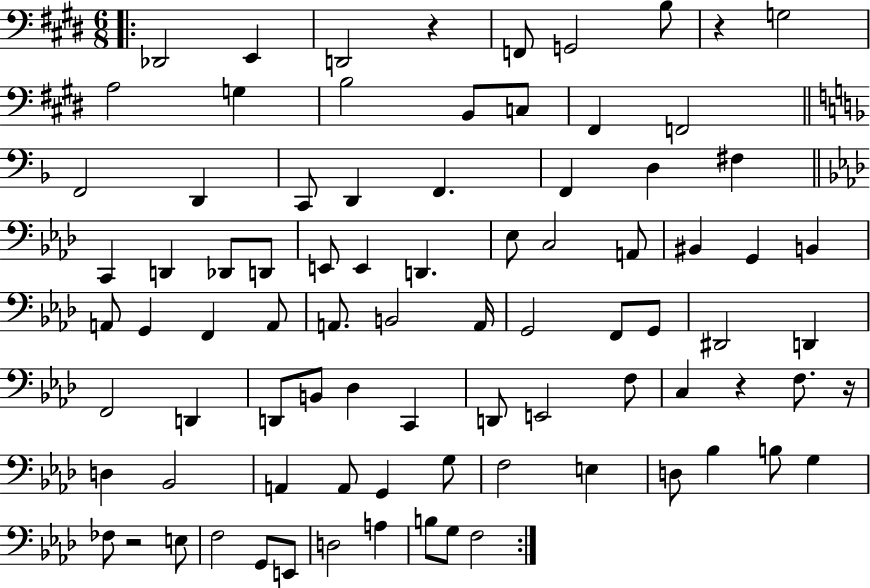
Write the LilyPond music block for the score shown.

{
  \clef bass
  \numericTimeSignature
  \time 6/8
  \key e \major
  \repeat volta 2 { \bar ".|:" des,2 e,4 | d,2 r4 | f,8 g,2 b8 | r4 g2 | \break a2 g4 | b2 b,8 c8 | fis,4 f,2 | \bar "||" \break \key f \major f,2 d,4 | c,8 d,4 f,4. | f,4 d4 fis4 | \bar "||" \break \key f \minor c,4 d,4 des,8 d,8 | e,8 e,4 d,4. | ees8 c2 a,8 | bis,4 g,4 b,4 | \break a,8 g,4 f,4 a,8 | a,8. b,2 a,16 | g,2 f,8 g,8 | dis,2 d,4 | \break f,2 d,4 | d,8 b,8 des4 c,4 | d,8 e,2 f8 | c4 r4 f8. r16 | \break d4 bes,2 | a,4 a,8 g,4 g8 | f2 e4 | d8 bes4 b8 g4 | \break fes8 r2 e8 | f2 g,8 e,8 | d2 a4 | b8 g8 f2 | \break }
}